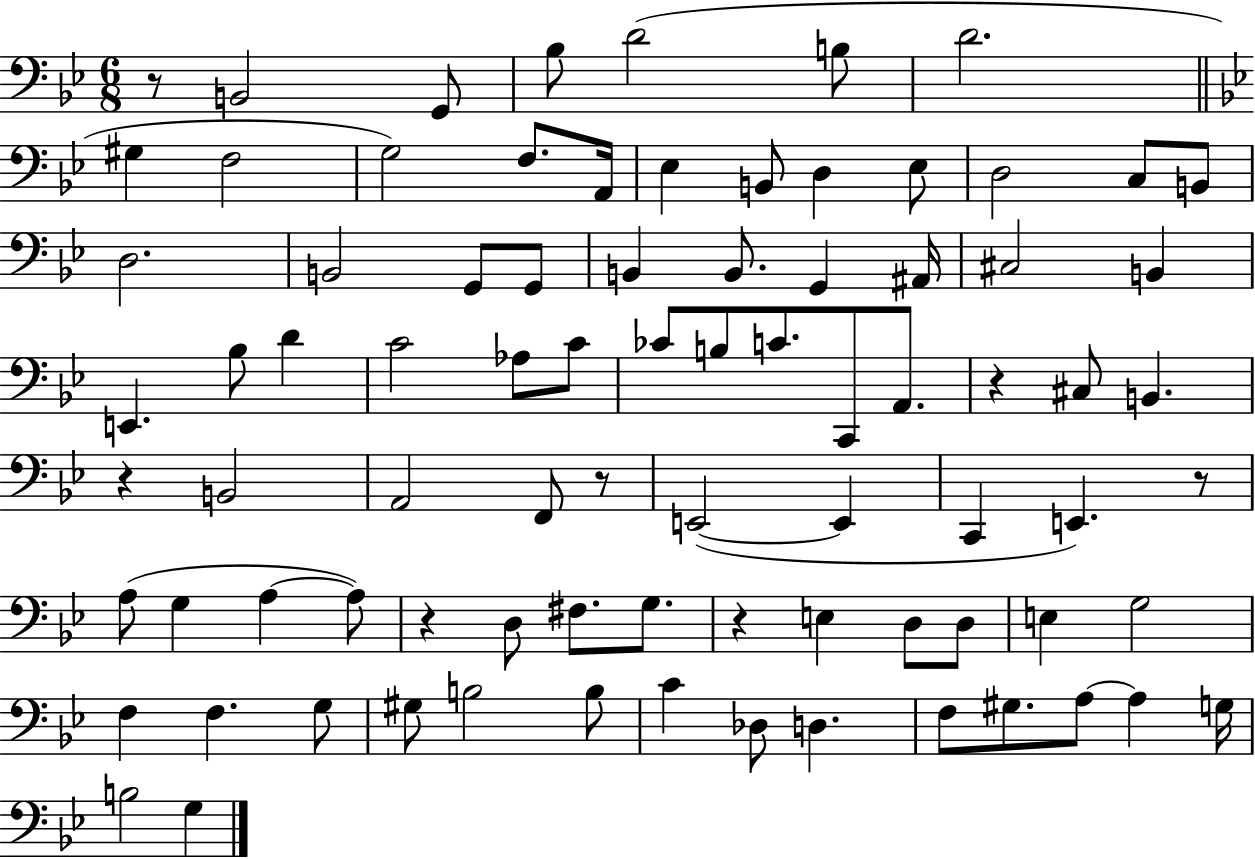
R/e B2/h G2/e Bb3/e D4/h B3/e D4/h. G#3/q F3/h G3/h F3/e. A2/s Eb3/q B2/e D3/q Eb3/e D3/h C3/e B2/e D3/h. B2/h G2/e G2/e B2/q B2/e. G2/q A#2/s C#3/h B2/q E2/q. Bb3/e D4/q C4/h Ab3/e C4/e Cb4/e B3/e C4/e. C2/e A2/e. R/q C#3/e B2/q. R/q B2/h A2/h F2/e R/e E2/h E2/q C2/q E2/q. R/e A3/e G3/q A3/q A3/e R/q D3/e F#3/e. G3/e. R/q E3/q D3/e D3/e E3/q G3/h F3/q F3/q. G3/e G#3/e B3/h B3/e C4/q Db3/e D3/q. F3/e G#3/e. A3/e A3/q G3/s B3/h G3/q